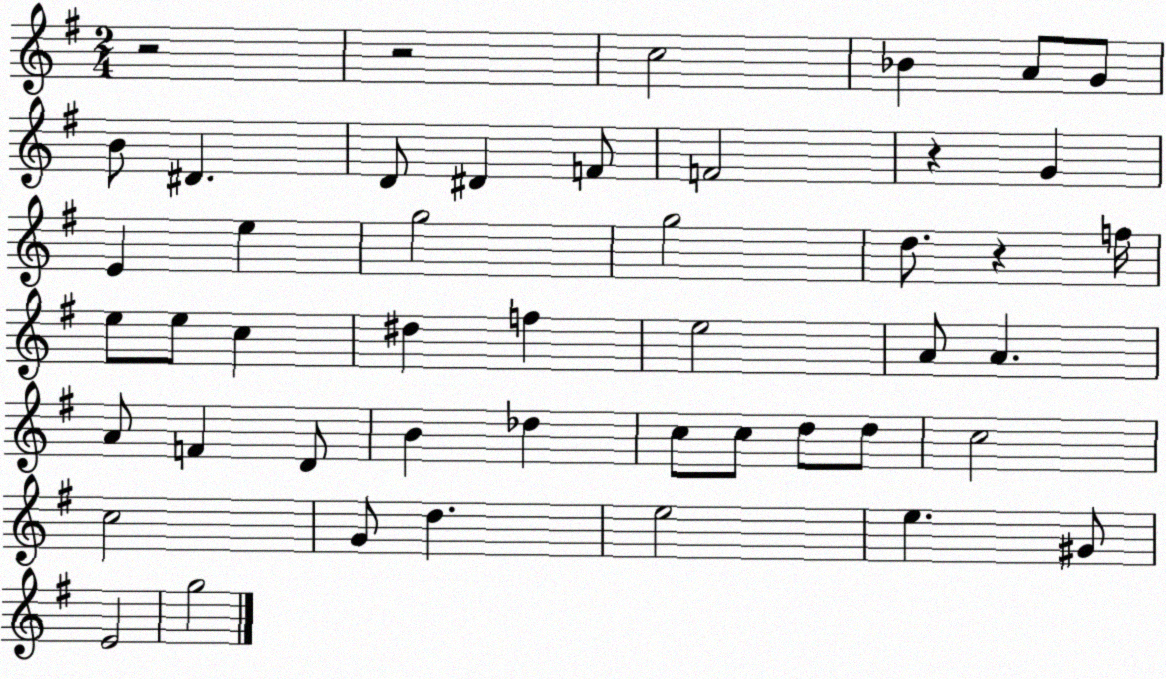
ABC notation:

X:1
T:
M:2/4
L:1/8
K:G
z4 | z4 | c4 | _B2 A G |
B ^D3 | D ^D2 =F | =F4 | z2 G2 |
E2 e2 | g4 | g4 | d3/2 z2 =f/2 |
e e c2 | ^d2 =f2 | e4 | A A3 |
A =F2 D | B2 _d2 | c c d d | c4 |
c4 | G d3 | e4 | e3 ^G |
E4 | g4 |]